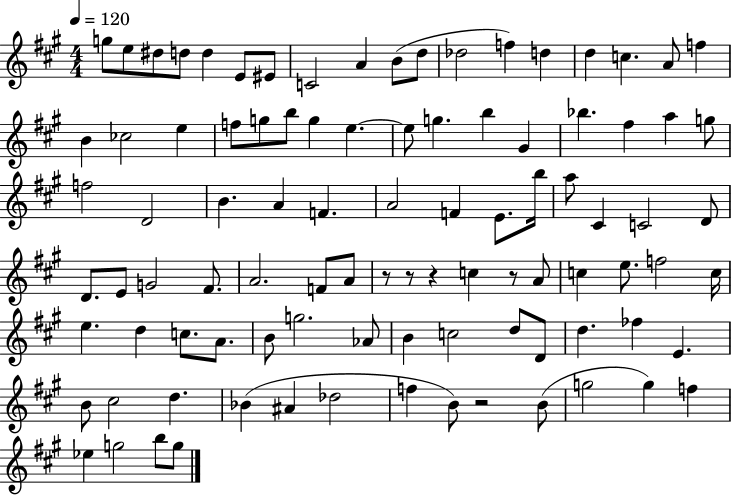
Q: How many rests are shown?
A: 5